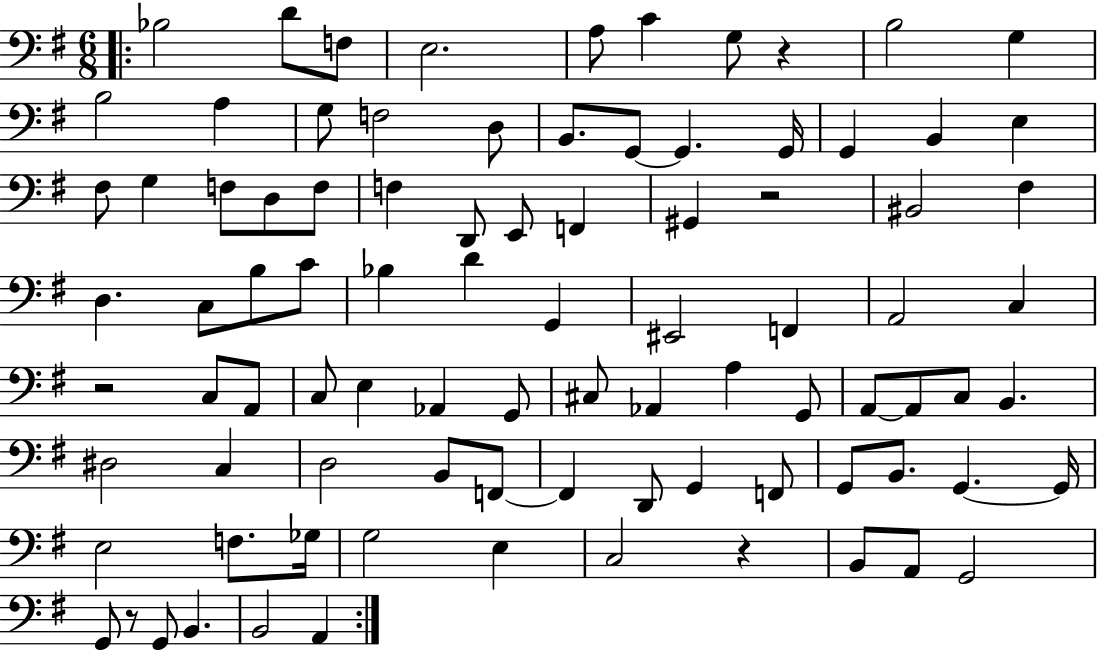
Bb3/h D4/e F3/e E3/h. A3/e C4/q G3/e R/q B3/h G3/q B3/h A3/q G3/e F3/h D3/e B2/e. G2/e G2/q. G2/s G2/q B2/q E3/q F#3/e G3/q F3/e D3/e F3/e F3/q D2/e E2/e F2/q G#2/q R/h B#2/h F#3/q D3/q. C3/e B3/e C4/e Bb3/q D4/q G2/q E#2/h F2/q A2/h C3/q R/h C3/e A2/e C3/e E3/q Ab2/q G2/e C#3/e Ab2/q A3/q G2/e A2/e A2/e C3/e B2/q. D#3/h C3/q D3/h B2/e F2/e F2/q D2/e G2/q F2/e G2/e B2/e. G2/q. G2/s E3/h F3/e. Gb3/s G3/h E3/q C3/h R/q B2/e A2/e G2/h G2/e R/e G2/e B2/q. B2/h A2/q